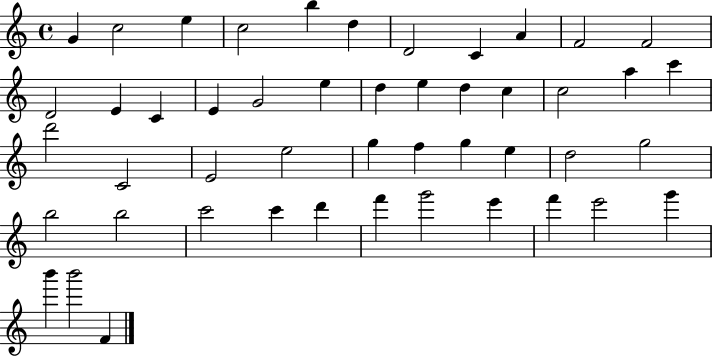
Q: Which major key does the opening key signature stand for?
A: C major